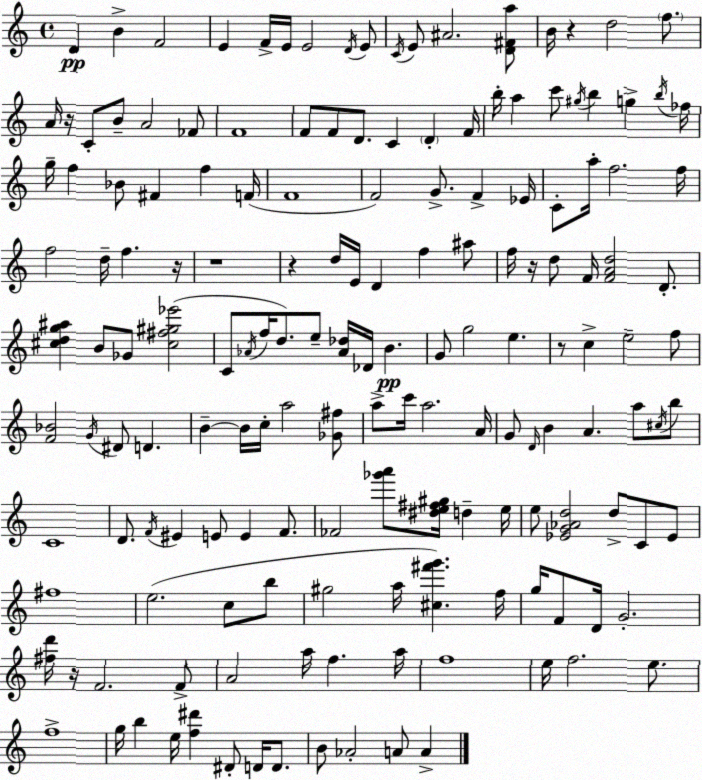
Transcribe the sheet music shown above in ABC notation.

X:1
T:
M:C
L:1/8
K:C
!pp!D2 !accent!B2 F4 | E2 !accent!F/2 E/2 E4 {/D/2} E | {/C/2} E ^A6 [D^F=a] | B/2 z2 d4 f3/2 |
A/2 z/2 .C !tenuto!B A4 _F | F8 | F F D3/2 C2 .D2 F/2 | .b/2 a2 c' {/^g/2} b2 !accent!=g2 {/b/2} _f/2 |
!tenuto!g/2 f2 _B ^F2 =f2 (=F/2 | F8 | F4) !accent!G3/2 !accent!F2 _E/2 | .C .a/2 f6 f/2 |
f4 !tenuto!d/2 f3 z/2 | z8 | z2 d/2 E/2 D2 f2 ^a | f/2 z/2 d F/2 [FAd]4 .D3/2 |
[^cdg^a]2 B _G ([^c^f^g_e']4 | C {/_A/2} f/2 d3/2) !tenuto!e [_A_d]/2 _D/2 !pp!B3 | G g4 e3 | z !accent!c2 !tenuto!e4 f |
[F_B]4 {/G/2} ^D =D3 | !tenuto!B2- B/2 .c/2 a4 [_G^f] | !accent!a c'/2 a6 A/2 | G {D/2} B2 A3 a {/^c/2} b |
C8 | D3/2 {/F/2} ^E2 =E =E2 F3/2 | _F4 [_g'a'] [^de^f^g]/2 !tenuto!=d2 e/2 | e [_EG_Ad]4 !accent!d C _E |
^f8 | (e6 c b | ^g4 a/2 [^c^f'=g']3) =f/2 | g/2 F D/2 .G6 |
[^fd']/2 z/2 =F6 !accent!=F | A4 a/2 f3 a/2 | f8 | e/2 f6 e3/2 |
!accent!f8 | g/2 b2 e/2 [f^d']2 .^D =D/2 =D3/2 | B ._A4 =A !accent!=A2 |]